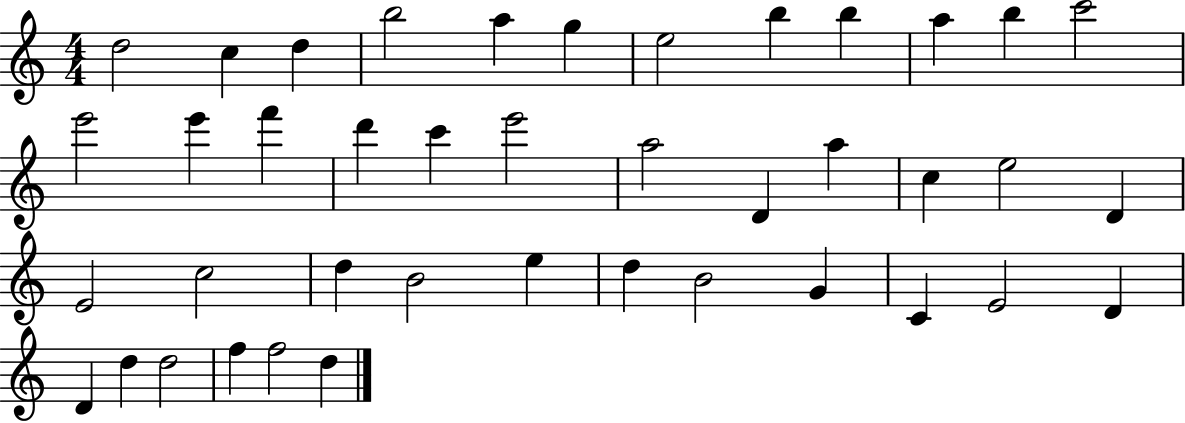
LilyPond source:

{
  \clef treble
  \numericTimeSignature
  \time 4/4
  \key c \major
  d''2 c''4 d''4 | b''2 a''4 g''4 | e''2 b''4 b''4 | a''4 b''4 c'''2 | \break e'''2 e'''4 f'''4 | d'''4 c'''4 e'''2 | a''2 d'4 a''4 | c''4 e''2 d'4 | \break e'2 c''2 | d''4 b'2 e''4 | d''4 b'2 g'4 | c'4 e'2 d'4 | \break d'4 d''4 d''2 | f''4 f''2 d''4 | \bar "|."
}